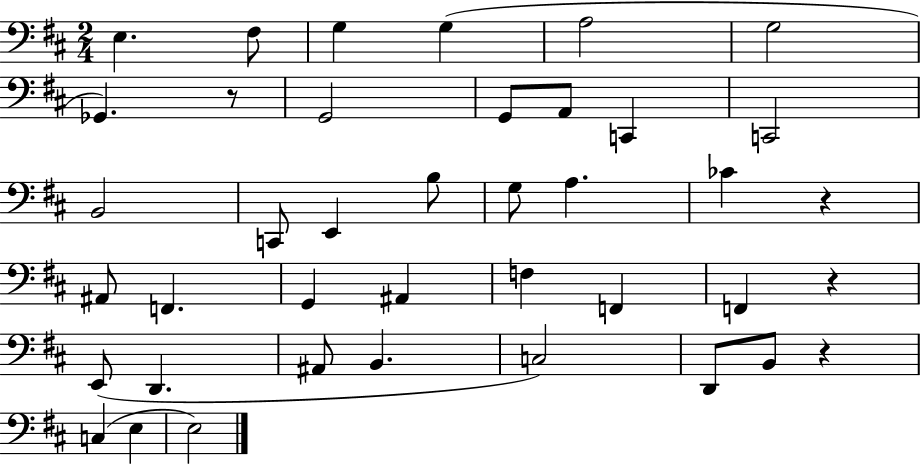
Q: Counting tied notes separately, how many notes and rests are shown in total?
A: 40